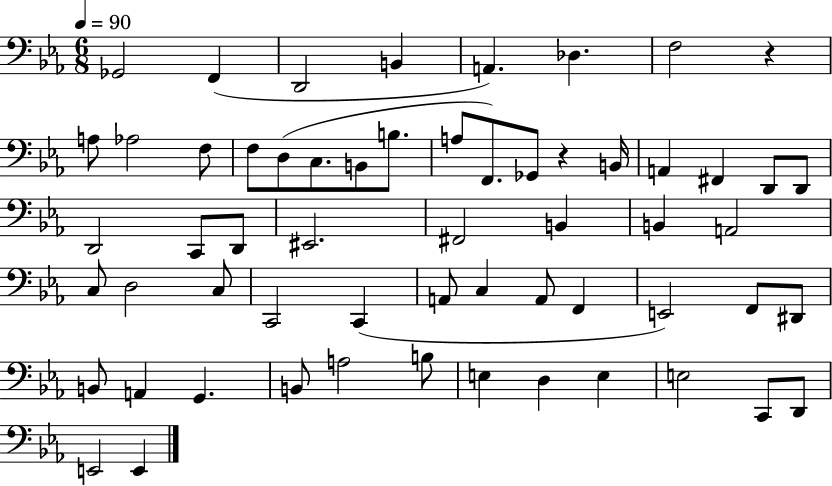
Gb2/h F2/q D2/h B2/q A2/q. Db3/q. F3/h R/q A3/e Ab3/h F3/e F3/e D3/e C3/e. B2/e B3/e. A3/e F2/e. Gb2/e R/q B2/s A2/q F#2/q D2/e D2/e D2/h C2/e D2/e E#2/h. F#2/h B2/q B2/q A2/h C3/e D3/h C3/e C2/h C2/q A2/e C3/q A2/e F2/q E2/h F2/e D#2/e B2/e A2/q G2/q. B2/e A3/h B3/e E3/q D3/q E3/q E3/h C2/e D2/e E2/h E2/q